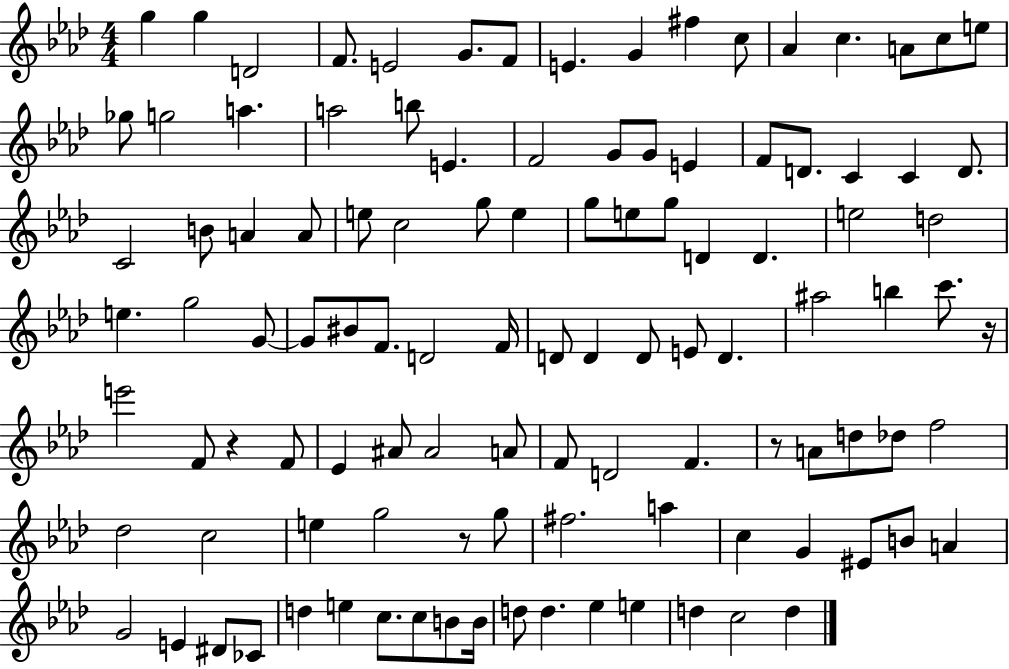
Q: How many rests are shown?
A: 4